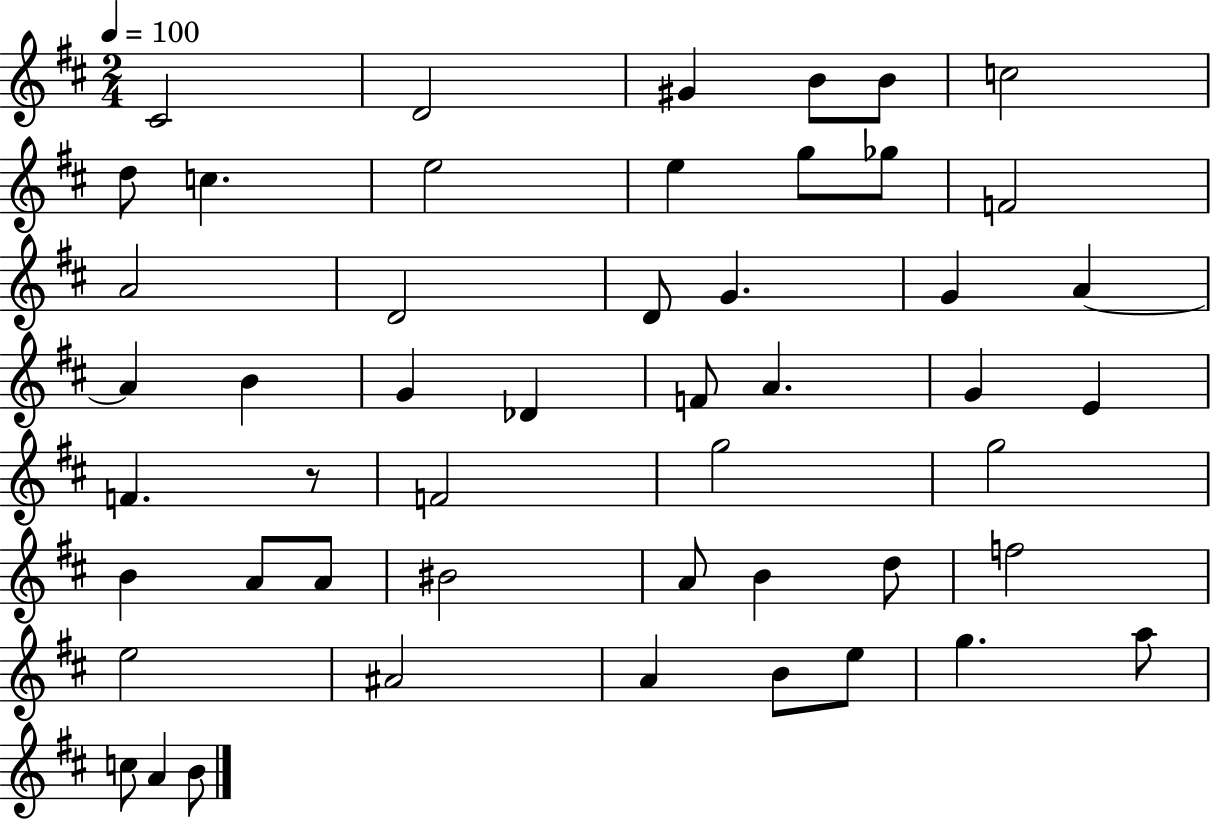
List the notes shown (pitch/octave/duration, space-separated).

C#4/h D4/h G#4/q B4/e B4/e C5/h D5/e C5/q. E5/h E5/q G5/e Gb5/e F4/h A4/h D4/h D4/e G4/q. G4/q A4/q A4/q B4/q G4/q Db4/q F4/e A4/q. G4/q E4/q F4/q. R/e F4/h G5/h G5/h B4/q A4/e A4/e B#4/h A4/e B4/q D5/e F5/h E5/h A#4/h A4/q B4/e E5/e G5/q. A5/e C5/e A4/q B4/e